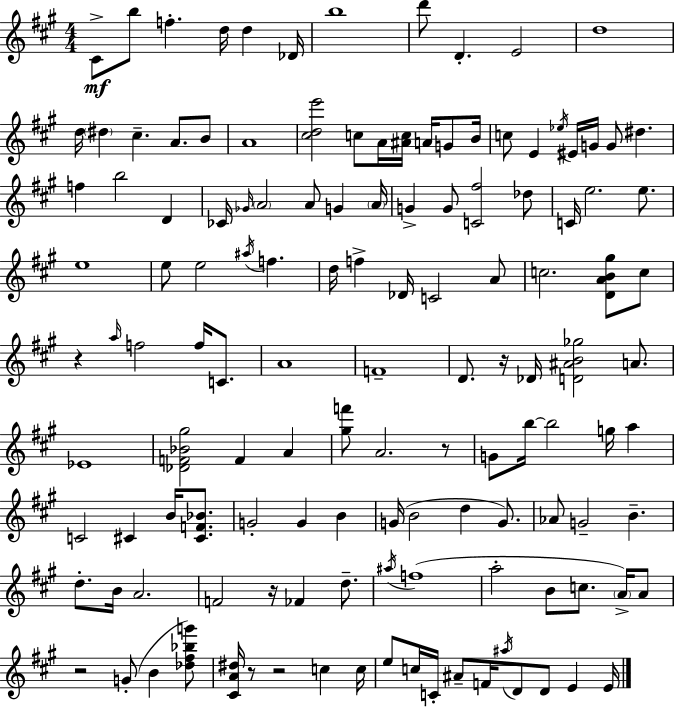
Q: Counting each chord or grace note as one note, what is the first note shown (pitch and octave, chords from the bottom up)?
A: C#4